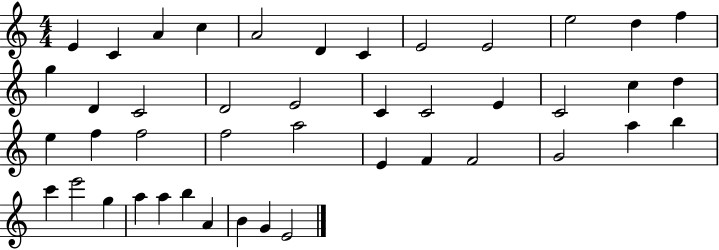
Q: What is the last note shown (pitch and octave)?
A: E4